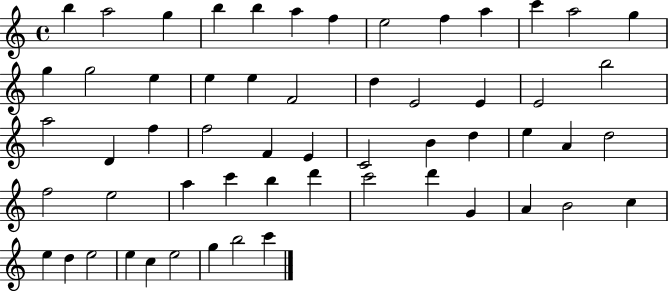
B5/q A5/h G5/q B5/q B5/q A5/q F5/q E5/h F5/q A5/q C6/q A5/h G5/q G5/q G5/h E5/q E5/q E5/q F4/h D5/q E4/h E4/q E4/h B5/h A5/h D4/q F5/q F5/h F4/q E4/q C4/h B4/q D5/q E5/q A4/q D5/h F5/h E5/h A5/q C6/q B5/q D6/q C6/h D6/q G4/q A4/q B4/h C5/q E5/q D5/q E5/h E5/q C5/q E5/h G5/q B5/h C6/q